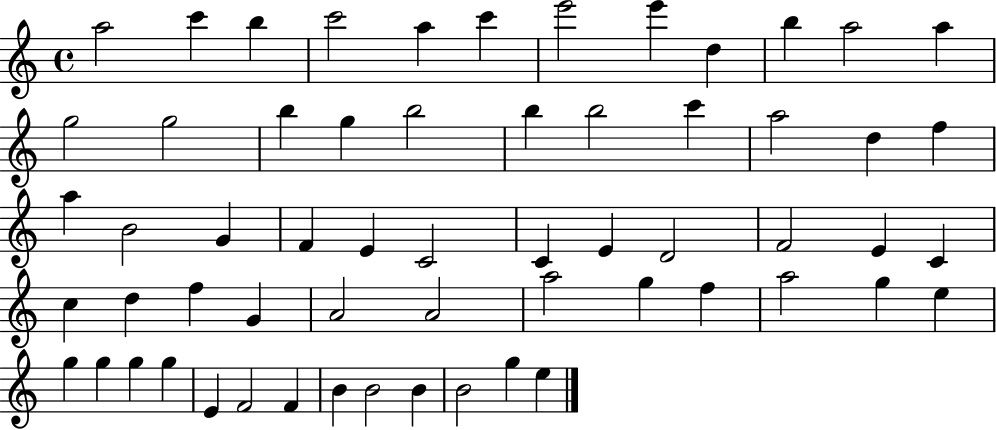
{
  \clef treble
  \time 4/4
  \defaultTimeSignature
  \key c \major
  a''2 c'''4 b''4 | c'''2 a''4 c'''4 | e'''2 e'''4 d''4 | b''4 a''2 a''4 | \break g''2 g''2 | b''4 g''4 b''2 | b''4 b''2 c'''4 | a''2 d''4 f''4 | \break a''4 b'2 g'4 | f'4 e'4 c'2 | c'4 e'4 d'2 | f'2 e'4 c'4 | \break c''4 d''4 f''4 g'4 | a'2 a'2 | a''2 g''4 f''4 | a''2 g''4 e''4 | \break g''4 g''4 g''4 g''4 | e'4 f'2 f'4 | b'4 b'2 b'4 | b'2 g''4 e''4 | \break \bar "|."
}